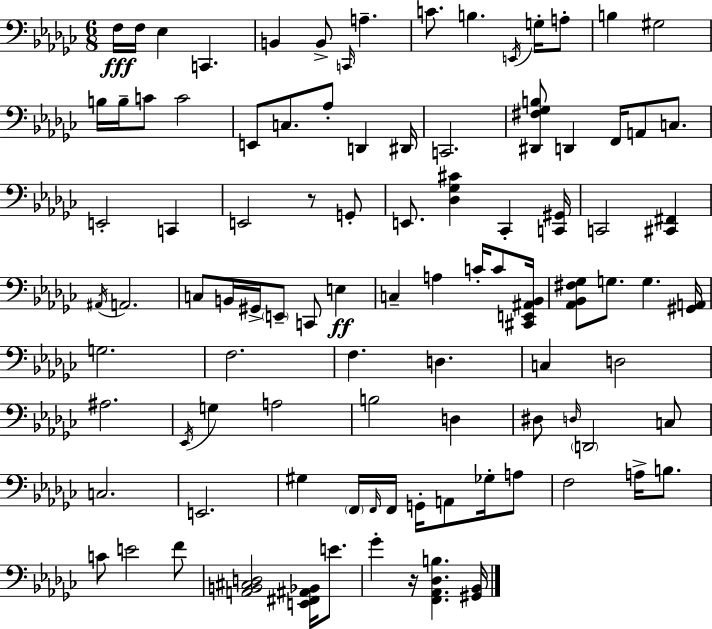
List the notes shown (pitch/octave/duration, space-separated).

F3/s F3/s Eb3/q C2/q. B2/q B2/e {C2/s} A3/q. C4/e. B3/q. {E2/s} G3/s A3/e B3/q G#3/h B3/s B3/s C4/e C4/h E2/e C3/e. Ab3/e D2/q D#2/s C2/h. [D#2,F#3,Gb3,B3]/e D2/q F2/s A2/e C3/e. E2/h C2/q E2/h R/e G2/e E2/e. [Db3,Gb3,C#4]/q Cb2/q [C2,G#2]/s C2/h [C#2,F#2]/q {A#2/s} A2/h. C3/e B2/s G#2/s E2/e C2/e E3/q C3/q A3/q C4/s C4/e [C#2,E2,A#2,Bb2]/s [Ab2,Bb2,F#3,Gb3]/e G3/e. G3/q. [G#2,A2]/s G3/h. F3/h. F3/q. D3/q. C3/q D3/h A#3/h. {Eb2/s} G3/q A3/h B3/h D3/q D#3/e {D3/s} D2/h C3/e C3/h. E2/h. G#3/q F2/s {F2/s} F2/s G2/s A2/e Gb3/s A3/e F3/h A3/s B3/e. C4/e E4/h F4/e [A2,B2,C#3,D3]/h [E2,F#2,A#2,Bb2]/s E4/e. Gb4/q R/s [F2,Ab2,Db3,B3]/q. [G#2,Bb2]/s